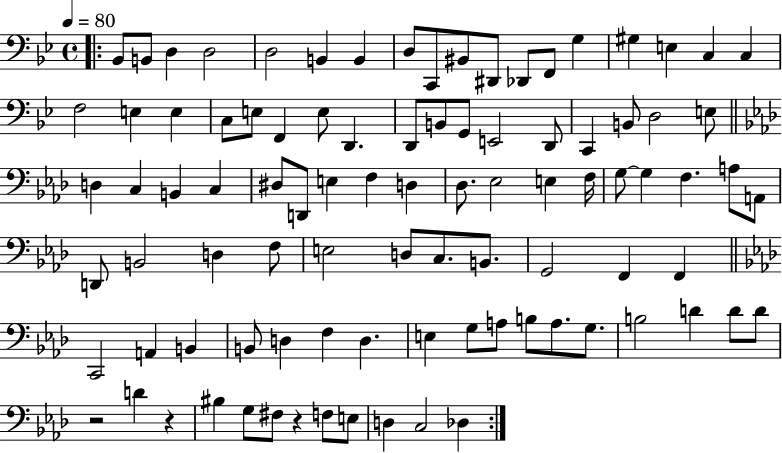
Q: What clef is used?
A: bass